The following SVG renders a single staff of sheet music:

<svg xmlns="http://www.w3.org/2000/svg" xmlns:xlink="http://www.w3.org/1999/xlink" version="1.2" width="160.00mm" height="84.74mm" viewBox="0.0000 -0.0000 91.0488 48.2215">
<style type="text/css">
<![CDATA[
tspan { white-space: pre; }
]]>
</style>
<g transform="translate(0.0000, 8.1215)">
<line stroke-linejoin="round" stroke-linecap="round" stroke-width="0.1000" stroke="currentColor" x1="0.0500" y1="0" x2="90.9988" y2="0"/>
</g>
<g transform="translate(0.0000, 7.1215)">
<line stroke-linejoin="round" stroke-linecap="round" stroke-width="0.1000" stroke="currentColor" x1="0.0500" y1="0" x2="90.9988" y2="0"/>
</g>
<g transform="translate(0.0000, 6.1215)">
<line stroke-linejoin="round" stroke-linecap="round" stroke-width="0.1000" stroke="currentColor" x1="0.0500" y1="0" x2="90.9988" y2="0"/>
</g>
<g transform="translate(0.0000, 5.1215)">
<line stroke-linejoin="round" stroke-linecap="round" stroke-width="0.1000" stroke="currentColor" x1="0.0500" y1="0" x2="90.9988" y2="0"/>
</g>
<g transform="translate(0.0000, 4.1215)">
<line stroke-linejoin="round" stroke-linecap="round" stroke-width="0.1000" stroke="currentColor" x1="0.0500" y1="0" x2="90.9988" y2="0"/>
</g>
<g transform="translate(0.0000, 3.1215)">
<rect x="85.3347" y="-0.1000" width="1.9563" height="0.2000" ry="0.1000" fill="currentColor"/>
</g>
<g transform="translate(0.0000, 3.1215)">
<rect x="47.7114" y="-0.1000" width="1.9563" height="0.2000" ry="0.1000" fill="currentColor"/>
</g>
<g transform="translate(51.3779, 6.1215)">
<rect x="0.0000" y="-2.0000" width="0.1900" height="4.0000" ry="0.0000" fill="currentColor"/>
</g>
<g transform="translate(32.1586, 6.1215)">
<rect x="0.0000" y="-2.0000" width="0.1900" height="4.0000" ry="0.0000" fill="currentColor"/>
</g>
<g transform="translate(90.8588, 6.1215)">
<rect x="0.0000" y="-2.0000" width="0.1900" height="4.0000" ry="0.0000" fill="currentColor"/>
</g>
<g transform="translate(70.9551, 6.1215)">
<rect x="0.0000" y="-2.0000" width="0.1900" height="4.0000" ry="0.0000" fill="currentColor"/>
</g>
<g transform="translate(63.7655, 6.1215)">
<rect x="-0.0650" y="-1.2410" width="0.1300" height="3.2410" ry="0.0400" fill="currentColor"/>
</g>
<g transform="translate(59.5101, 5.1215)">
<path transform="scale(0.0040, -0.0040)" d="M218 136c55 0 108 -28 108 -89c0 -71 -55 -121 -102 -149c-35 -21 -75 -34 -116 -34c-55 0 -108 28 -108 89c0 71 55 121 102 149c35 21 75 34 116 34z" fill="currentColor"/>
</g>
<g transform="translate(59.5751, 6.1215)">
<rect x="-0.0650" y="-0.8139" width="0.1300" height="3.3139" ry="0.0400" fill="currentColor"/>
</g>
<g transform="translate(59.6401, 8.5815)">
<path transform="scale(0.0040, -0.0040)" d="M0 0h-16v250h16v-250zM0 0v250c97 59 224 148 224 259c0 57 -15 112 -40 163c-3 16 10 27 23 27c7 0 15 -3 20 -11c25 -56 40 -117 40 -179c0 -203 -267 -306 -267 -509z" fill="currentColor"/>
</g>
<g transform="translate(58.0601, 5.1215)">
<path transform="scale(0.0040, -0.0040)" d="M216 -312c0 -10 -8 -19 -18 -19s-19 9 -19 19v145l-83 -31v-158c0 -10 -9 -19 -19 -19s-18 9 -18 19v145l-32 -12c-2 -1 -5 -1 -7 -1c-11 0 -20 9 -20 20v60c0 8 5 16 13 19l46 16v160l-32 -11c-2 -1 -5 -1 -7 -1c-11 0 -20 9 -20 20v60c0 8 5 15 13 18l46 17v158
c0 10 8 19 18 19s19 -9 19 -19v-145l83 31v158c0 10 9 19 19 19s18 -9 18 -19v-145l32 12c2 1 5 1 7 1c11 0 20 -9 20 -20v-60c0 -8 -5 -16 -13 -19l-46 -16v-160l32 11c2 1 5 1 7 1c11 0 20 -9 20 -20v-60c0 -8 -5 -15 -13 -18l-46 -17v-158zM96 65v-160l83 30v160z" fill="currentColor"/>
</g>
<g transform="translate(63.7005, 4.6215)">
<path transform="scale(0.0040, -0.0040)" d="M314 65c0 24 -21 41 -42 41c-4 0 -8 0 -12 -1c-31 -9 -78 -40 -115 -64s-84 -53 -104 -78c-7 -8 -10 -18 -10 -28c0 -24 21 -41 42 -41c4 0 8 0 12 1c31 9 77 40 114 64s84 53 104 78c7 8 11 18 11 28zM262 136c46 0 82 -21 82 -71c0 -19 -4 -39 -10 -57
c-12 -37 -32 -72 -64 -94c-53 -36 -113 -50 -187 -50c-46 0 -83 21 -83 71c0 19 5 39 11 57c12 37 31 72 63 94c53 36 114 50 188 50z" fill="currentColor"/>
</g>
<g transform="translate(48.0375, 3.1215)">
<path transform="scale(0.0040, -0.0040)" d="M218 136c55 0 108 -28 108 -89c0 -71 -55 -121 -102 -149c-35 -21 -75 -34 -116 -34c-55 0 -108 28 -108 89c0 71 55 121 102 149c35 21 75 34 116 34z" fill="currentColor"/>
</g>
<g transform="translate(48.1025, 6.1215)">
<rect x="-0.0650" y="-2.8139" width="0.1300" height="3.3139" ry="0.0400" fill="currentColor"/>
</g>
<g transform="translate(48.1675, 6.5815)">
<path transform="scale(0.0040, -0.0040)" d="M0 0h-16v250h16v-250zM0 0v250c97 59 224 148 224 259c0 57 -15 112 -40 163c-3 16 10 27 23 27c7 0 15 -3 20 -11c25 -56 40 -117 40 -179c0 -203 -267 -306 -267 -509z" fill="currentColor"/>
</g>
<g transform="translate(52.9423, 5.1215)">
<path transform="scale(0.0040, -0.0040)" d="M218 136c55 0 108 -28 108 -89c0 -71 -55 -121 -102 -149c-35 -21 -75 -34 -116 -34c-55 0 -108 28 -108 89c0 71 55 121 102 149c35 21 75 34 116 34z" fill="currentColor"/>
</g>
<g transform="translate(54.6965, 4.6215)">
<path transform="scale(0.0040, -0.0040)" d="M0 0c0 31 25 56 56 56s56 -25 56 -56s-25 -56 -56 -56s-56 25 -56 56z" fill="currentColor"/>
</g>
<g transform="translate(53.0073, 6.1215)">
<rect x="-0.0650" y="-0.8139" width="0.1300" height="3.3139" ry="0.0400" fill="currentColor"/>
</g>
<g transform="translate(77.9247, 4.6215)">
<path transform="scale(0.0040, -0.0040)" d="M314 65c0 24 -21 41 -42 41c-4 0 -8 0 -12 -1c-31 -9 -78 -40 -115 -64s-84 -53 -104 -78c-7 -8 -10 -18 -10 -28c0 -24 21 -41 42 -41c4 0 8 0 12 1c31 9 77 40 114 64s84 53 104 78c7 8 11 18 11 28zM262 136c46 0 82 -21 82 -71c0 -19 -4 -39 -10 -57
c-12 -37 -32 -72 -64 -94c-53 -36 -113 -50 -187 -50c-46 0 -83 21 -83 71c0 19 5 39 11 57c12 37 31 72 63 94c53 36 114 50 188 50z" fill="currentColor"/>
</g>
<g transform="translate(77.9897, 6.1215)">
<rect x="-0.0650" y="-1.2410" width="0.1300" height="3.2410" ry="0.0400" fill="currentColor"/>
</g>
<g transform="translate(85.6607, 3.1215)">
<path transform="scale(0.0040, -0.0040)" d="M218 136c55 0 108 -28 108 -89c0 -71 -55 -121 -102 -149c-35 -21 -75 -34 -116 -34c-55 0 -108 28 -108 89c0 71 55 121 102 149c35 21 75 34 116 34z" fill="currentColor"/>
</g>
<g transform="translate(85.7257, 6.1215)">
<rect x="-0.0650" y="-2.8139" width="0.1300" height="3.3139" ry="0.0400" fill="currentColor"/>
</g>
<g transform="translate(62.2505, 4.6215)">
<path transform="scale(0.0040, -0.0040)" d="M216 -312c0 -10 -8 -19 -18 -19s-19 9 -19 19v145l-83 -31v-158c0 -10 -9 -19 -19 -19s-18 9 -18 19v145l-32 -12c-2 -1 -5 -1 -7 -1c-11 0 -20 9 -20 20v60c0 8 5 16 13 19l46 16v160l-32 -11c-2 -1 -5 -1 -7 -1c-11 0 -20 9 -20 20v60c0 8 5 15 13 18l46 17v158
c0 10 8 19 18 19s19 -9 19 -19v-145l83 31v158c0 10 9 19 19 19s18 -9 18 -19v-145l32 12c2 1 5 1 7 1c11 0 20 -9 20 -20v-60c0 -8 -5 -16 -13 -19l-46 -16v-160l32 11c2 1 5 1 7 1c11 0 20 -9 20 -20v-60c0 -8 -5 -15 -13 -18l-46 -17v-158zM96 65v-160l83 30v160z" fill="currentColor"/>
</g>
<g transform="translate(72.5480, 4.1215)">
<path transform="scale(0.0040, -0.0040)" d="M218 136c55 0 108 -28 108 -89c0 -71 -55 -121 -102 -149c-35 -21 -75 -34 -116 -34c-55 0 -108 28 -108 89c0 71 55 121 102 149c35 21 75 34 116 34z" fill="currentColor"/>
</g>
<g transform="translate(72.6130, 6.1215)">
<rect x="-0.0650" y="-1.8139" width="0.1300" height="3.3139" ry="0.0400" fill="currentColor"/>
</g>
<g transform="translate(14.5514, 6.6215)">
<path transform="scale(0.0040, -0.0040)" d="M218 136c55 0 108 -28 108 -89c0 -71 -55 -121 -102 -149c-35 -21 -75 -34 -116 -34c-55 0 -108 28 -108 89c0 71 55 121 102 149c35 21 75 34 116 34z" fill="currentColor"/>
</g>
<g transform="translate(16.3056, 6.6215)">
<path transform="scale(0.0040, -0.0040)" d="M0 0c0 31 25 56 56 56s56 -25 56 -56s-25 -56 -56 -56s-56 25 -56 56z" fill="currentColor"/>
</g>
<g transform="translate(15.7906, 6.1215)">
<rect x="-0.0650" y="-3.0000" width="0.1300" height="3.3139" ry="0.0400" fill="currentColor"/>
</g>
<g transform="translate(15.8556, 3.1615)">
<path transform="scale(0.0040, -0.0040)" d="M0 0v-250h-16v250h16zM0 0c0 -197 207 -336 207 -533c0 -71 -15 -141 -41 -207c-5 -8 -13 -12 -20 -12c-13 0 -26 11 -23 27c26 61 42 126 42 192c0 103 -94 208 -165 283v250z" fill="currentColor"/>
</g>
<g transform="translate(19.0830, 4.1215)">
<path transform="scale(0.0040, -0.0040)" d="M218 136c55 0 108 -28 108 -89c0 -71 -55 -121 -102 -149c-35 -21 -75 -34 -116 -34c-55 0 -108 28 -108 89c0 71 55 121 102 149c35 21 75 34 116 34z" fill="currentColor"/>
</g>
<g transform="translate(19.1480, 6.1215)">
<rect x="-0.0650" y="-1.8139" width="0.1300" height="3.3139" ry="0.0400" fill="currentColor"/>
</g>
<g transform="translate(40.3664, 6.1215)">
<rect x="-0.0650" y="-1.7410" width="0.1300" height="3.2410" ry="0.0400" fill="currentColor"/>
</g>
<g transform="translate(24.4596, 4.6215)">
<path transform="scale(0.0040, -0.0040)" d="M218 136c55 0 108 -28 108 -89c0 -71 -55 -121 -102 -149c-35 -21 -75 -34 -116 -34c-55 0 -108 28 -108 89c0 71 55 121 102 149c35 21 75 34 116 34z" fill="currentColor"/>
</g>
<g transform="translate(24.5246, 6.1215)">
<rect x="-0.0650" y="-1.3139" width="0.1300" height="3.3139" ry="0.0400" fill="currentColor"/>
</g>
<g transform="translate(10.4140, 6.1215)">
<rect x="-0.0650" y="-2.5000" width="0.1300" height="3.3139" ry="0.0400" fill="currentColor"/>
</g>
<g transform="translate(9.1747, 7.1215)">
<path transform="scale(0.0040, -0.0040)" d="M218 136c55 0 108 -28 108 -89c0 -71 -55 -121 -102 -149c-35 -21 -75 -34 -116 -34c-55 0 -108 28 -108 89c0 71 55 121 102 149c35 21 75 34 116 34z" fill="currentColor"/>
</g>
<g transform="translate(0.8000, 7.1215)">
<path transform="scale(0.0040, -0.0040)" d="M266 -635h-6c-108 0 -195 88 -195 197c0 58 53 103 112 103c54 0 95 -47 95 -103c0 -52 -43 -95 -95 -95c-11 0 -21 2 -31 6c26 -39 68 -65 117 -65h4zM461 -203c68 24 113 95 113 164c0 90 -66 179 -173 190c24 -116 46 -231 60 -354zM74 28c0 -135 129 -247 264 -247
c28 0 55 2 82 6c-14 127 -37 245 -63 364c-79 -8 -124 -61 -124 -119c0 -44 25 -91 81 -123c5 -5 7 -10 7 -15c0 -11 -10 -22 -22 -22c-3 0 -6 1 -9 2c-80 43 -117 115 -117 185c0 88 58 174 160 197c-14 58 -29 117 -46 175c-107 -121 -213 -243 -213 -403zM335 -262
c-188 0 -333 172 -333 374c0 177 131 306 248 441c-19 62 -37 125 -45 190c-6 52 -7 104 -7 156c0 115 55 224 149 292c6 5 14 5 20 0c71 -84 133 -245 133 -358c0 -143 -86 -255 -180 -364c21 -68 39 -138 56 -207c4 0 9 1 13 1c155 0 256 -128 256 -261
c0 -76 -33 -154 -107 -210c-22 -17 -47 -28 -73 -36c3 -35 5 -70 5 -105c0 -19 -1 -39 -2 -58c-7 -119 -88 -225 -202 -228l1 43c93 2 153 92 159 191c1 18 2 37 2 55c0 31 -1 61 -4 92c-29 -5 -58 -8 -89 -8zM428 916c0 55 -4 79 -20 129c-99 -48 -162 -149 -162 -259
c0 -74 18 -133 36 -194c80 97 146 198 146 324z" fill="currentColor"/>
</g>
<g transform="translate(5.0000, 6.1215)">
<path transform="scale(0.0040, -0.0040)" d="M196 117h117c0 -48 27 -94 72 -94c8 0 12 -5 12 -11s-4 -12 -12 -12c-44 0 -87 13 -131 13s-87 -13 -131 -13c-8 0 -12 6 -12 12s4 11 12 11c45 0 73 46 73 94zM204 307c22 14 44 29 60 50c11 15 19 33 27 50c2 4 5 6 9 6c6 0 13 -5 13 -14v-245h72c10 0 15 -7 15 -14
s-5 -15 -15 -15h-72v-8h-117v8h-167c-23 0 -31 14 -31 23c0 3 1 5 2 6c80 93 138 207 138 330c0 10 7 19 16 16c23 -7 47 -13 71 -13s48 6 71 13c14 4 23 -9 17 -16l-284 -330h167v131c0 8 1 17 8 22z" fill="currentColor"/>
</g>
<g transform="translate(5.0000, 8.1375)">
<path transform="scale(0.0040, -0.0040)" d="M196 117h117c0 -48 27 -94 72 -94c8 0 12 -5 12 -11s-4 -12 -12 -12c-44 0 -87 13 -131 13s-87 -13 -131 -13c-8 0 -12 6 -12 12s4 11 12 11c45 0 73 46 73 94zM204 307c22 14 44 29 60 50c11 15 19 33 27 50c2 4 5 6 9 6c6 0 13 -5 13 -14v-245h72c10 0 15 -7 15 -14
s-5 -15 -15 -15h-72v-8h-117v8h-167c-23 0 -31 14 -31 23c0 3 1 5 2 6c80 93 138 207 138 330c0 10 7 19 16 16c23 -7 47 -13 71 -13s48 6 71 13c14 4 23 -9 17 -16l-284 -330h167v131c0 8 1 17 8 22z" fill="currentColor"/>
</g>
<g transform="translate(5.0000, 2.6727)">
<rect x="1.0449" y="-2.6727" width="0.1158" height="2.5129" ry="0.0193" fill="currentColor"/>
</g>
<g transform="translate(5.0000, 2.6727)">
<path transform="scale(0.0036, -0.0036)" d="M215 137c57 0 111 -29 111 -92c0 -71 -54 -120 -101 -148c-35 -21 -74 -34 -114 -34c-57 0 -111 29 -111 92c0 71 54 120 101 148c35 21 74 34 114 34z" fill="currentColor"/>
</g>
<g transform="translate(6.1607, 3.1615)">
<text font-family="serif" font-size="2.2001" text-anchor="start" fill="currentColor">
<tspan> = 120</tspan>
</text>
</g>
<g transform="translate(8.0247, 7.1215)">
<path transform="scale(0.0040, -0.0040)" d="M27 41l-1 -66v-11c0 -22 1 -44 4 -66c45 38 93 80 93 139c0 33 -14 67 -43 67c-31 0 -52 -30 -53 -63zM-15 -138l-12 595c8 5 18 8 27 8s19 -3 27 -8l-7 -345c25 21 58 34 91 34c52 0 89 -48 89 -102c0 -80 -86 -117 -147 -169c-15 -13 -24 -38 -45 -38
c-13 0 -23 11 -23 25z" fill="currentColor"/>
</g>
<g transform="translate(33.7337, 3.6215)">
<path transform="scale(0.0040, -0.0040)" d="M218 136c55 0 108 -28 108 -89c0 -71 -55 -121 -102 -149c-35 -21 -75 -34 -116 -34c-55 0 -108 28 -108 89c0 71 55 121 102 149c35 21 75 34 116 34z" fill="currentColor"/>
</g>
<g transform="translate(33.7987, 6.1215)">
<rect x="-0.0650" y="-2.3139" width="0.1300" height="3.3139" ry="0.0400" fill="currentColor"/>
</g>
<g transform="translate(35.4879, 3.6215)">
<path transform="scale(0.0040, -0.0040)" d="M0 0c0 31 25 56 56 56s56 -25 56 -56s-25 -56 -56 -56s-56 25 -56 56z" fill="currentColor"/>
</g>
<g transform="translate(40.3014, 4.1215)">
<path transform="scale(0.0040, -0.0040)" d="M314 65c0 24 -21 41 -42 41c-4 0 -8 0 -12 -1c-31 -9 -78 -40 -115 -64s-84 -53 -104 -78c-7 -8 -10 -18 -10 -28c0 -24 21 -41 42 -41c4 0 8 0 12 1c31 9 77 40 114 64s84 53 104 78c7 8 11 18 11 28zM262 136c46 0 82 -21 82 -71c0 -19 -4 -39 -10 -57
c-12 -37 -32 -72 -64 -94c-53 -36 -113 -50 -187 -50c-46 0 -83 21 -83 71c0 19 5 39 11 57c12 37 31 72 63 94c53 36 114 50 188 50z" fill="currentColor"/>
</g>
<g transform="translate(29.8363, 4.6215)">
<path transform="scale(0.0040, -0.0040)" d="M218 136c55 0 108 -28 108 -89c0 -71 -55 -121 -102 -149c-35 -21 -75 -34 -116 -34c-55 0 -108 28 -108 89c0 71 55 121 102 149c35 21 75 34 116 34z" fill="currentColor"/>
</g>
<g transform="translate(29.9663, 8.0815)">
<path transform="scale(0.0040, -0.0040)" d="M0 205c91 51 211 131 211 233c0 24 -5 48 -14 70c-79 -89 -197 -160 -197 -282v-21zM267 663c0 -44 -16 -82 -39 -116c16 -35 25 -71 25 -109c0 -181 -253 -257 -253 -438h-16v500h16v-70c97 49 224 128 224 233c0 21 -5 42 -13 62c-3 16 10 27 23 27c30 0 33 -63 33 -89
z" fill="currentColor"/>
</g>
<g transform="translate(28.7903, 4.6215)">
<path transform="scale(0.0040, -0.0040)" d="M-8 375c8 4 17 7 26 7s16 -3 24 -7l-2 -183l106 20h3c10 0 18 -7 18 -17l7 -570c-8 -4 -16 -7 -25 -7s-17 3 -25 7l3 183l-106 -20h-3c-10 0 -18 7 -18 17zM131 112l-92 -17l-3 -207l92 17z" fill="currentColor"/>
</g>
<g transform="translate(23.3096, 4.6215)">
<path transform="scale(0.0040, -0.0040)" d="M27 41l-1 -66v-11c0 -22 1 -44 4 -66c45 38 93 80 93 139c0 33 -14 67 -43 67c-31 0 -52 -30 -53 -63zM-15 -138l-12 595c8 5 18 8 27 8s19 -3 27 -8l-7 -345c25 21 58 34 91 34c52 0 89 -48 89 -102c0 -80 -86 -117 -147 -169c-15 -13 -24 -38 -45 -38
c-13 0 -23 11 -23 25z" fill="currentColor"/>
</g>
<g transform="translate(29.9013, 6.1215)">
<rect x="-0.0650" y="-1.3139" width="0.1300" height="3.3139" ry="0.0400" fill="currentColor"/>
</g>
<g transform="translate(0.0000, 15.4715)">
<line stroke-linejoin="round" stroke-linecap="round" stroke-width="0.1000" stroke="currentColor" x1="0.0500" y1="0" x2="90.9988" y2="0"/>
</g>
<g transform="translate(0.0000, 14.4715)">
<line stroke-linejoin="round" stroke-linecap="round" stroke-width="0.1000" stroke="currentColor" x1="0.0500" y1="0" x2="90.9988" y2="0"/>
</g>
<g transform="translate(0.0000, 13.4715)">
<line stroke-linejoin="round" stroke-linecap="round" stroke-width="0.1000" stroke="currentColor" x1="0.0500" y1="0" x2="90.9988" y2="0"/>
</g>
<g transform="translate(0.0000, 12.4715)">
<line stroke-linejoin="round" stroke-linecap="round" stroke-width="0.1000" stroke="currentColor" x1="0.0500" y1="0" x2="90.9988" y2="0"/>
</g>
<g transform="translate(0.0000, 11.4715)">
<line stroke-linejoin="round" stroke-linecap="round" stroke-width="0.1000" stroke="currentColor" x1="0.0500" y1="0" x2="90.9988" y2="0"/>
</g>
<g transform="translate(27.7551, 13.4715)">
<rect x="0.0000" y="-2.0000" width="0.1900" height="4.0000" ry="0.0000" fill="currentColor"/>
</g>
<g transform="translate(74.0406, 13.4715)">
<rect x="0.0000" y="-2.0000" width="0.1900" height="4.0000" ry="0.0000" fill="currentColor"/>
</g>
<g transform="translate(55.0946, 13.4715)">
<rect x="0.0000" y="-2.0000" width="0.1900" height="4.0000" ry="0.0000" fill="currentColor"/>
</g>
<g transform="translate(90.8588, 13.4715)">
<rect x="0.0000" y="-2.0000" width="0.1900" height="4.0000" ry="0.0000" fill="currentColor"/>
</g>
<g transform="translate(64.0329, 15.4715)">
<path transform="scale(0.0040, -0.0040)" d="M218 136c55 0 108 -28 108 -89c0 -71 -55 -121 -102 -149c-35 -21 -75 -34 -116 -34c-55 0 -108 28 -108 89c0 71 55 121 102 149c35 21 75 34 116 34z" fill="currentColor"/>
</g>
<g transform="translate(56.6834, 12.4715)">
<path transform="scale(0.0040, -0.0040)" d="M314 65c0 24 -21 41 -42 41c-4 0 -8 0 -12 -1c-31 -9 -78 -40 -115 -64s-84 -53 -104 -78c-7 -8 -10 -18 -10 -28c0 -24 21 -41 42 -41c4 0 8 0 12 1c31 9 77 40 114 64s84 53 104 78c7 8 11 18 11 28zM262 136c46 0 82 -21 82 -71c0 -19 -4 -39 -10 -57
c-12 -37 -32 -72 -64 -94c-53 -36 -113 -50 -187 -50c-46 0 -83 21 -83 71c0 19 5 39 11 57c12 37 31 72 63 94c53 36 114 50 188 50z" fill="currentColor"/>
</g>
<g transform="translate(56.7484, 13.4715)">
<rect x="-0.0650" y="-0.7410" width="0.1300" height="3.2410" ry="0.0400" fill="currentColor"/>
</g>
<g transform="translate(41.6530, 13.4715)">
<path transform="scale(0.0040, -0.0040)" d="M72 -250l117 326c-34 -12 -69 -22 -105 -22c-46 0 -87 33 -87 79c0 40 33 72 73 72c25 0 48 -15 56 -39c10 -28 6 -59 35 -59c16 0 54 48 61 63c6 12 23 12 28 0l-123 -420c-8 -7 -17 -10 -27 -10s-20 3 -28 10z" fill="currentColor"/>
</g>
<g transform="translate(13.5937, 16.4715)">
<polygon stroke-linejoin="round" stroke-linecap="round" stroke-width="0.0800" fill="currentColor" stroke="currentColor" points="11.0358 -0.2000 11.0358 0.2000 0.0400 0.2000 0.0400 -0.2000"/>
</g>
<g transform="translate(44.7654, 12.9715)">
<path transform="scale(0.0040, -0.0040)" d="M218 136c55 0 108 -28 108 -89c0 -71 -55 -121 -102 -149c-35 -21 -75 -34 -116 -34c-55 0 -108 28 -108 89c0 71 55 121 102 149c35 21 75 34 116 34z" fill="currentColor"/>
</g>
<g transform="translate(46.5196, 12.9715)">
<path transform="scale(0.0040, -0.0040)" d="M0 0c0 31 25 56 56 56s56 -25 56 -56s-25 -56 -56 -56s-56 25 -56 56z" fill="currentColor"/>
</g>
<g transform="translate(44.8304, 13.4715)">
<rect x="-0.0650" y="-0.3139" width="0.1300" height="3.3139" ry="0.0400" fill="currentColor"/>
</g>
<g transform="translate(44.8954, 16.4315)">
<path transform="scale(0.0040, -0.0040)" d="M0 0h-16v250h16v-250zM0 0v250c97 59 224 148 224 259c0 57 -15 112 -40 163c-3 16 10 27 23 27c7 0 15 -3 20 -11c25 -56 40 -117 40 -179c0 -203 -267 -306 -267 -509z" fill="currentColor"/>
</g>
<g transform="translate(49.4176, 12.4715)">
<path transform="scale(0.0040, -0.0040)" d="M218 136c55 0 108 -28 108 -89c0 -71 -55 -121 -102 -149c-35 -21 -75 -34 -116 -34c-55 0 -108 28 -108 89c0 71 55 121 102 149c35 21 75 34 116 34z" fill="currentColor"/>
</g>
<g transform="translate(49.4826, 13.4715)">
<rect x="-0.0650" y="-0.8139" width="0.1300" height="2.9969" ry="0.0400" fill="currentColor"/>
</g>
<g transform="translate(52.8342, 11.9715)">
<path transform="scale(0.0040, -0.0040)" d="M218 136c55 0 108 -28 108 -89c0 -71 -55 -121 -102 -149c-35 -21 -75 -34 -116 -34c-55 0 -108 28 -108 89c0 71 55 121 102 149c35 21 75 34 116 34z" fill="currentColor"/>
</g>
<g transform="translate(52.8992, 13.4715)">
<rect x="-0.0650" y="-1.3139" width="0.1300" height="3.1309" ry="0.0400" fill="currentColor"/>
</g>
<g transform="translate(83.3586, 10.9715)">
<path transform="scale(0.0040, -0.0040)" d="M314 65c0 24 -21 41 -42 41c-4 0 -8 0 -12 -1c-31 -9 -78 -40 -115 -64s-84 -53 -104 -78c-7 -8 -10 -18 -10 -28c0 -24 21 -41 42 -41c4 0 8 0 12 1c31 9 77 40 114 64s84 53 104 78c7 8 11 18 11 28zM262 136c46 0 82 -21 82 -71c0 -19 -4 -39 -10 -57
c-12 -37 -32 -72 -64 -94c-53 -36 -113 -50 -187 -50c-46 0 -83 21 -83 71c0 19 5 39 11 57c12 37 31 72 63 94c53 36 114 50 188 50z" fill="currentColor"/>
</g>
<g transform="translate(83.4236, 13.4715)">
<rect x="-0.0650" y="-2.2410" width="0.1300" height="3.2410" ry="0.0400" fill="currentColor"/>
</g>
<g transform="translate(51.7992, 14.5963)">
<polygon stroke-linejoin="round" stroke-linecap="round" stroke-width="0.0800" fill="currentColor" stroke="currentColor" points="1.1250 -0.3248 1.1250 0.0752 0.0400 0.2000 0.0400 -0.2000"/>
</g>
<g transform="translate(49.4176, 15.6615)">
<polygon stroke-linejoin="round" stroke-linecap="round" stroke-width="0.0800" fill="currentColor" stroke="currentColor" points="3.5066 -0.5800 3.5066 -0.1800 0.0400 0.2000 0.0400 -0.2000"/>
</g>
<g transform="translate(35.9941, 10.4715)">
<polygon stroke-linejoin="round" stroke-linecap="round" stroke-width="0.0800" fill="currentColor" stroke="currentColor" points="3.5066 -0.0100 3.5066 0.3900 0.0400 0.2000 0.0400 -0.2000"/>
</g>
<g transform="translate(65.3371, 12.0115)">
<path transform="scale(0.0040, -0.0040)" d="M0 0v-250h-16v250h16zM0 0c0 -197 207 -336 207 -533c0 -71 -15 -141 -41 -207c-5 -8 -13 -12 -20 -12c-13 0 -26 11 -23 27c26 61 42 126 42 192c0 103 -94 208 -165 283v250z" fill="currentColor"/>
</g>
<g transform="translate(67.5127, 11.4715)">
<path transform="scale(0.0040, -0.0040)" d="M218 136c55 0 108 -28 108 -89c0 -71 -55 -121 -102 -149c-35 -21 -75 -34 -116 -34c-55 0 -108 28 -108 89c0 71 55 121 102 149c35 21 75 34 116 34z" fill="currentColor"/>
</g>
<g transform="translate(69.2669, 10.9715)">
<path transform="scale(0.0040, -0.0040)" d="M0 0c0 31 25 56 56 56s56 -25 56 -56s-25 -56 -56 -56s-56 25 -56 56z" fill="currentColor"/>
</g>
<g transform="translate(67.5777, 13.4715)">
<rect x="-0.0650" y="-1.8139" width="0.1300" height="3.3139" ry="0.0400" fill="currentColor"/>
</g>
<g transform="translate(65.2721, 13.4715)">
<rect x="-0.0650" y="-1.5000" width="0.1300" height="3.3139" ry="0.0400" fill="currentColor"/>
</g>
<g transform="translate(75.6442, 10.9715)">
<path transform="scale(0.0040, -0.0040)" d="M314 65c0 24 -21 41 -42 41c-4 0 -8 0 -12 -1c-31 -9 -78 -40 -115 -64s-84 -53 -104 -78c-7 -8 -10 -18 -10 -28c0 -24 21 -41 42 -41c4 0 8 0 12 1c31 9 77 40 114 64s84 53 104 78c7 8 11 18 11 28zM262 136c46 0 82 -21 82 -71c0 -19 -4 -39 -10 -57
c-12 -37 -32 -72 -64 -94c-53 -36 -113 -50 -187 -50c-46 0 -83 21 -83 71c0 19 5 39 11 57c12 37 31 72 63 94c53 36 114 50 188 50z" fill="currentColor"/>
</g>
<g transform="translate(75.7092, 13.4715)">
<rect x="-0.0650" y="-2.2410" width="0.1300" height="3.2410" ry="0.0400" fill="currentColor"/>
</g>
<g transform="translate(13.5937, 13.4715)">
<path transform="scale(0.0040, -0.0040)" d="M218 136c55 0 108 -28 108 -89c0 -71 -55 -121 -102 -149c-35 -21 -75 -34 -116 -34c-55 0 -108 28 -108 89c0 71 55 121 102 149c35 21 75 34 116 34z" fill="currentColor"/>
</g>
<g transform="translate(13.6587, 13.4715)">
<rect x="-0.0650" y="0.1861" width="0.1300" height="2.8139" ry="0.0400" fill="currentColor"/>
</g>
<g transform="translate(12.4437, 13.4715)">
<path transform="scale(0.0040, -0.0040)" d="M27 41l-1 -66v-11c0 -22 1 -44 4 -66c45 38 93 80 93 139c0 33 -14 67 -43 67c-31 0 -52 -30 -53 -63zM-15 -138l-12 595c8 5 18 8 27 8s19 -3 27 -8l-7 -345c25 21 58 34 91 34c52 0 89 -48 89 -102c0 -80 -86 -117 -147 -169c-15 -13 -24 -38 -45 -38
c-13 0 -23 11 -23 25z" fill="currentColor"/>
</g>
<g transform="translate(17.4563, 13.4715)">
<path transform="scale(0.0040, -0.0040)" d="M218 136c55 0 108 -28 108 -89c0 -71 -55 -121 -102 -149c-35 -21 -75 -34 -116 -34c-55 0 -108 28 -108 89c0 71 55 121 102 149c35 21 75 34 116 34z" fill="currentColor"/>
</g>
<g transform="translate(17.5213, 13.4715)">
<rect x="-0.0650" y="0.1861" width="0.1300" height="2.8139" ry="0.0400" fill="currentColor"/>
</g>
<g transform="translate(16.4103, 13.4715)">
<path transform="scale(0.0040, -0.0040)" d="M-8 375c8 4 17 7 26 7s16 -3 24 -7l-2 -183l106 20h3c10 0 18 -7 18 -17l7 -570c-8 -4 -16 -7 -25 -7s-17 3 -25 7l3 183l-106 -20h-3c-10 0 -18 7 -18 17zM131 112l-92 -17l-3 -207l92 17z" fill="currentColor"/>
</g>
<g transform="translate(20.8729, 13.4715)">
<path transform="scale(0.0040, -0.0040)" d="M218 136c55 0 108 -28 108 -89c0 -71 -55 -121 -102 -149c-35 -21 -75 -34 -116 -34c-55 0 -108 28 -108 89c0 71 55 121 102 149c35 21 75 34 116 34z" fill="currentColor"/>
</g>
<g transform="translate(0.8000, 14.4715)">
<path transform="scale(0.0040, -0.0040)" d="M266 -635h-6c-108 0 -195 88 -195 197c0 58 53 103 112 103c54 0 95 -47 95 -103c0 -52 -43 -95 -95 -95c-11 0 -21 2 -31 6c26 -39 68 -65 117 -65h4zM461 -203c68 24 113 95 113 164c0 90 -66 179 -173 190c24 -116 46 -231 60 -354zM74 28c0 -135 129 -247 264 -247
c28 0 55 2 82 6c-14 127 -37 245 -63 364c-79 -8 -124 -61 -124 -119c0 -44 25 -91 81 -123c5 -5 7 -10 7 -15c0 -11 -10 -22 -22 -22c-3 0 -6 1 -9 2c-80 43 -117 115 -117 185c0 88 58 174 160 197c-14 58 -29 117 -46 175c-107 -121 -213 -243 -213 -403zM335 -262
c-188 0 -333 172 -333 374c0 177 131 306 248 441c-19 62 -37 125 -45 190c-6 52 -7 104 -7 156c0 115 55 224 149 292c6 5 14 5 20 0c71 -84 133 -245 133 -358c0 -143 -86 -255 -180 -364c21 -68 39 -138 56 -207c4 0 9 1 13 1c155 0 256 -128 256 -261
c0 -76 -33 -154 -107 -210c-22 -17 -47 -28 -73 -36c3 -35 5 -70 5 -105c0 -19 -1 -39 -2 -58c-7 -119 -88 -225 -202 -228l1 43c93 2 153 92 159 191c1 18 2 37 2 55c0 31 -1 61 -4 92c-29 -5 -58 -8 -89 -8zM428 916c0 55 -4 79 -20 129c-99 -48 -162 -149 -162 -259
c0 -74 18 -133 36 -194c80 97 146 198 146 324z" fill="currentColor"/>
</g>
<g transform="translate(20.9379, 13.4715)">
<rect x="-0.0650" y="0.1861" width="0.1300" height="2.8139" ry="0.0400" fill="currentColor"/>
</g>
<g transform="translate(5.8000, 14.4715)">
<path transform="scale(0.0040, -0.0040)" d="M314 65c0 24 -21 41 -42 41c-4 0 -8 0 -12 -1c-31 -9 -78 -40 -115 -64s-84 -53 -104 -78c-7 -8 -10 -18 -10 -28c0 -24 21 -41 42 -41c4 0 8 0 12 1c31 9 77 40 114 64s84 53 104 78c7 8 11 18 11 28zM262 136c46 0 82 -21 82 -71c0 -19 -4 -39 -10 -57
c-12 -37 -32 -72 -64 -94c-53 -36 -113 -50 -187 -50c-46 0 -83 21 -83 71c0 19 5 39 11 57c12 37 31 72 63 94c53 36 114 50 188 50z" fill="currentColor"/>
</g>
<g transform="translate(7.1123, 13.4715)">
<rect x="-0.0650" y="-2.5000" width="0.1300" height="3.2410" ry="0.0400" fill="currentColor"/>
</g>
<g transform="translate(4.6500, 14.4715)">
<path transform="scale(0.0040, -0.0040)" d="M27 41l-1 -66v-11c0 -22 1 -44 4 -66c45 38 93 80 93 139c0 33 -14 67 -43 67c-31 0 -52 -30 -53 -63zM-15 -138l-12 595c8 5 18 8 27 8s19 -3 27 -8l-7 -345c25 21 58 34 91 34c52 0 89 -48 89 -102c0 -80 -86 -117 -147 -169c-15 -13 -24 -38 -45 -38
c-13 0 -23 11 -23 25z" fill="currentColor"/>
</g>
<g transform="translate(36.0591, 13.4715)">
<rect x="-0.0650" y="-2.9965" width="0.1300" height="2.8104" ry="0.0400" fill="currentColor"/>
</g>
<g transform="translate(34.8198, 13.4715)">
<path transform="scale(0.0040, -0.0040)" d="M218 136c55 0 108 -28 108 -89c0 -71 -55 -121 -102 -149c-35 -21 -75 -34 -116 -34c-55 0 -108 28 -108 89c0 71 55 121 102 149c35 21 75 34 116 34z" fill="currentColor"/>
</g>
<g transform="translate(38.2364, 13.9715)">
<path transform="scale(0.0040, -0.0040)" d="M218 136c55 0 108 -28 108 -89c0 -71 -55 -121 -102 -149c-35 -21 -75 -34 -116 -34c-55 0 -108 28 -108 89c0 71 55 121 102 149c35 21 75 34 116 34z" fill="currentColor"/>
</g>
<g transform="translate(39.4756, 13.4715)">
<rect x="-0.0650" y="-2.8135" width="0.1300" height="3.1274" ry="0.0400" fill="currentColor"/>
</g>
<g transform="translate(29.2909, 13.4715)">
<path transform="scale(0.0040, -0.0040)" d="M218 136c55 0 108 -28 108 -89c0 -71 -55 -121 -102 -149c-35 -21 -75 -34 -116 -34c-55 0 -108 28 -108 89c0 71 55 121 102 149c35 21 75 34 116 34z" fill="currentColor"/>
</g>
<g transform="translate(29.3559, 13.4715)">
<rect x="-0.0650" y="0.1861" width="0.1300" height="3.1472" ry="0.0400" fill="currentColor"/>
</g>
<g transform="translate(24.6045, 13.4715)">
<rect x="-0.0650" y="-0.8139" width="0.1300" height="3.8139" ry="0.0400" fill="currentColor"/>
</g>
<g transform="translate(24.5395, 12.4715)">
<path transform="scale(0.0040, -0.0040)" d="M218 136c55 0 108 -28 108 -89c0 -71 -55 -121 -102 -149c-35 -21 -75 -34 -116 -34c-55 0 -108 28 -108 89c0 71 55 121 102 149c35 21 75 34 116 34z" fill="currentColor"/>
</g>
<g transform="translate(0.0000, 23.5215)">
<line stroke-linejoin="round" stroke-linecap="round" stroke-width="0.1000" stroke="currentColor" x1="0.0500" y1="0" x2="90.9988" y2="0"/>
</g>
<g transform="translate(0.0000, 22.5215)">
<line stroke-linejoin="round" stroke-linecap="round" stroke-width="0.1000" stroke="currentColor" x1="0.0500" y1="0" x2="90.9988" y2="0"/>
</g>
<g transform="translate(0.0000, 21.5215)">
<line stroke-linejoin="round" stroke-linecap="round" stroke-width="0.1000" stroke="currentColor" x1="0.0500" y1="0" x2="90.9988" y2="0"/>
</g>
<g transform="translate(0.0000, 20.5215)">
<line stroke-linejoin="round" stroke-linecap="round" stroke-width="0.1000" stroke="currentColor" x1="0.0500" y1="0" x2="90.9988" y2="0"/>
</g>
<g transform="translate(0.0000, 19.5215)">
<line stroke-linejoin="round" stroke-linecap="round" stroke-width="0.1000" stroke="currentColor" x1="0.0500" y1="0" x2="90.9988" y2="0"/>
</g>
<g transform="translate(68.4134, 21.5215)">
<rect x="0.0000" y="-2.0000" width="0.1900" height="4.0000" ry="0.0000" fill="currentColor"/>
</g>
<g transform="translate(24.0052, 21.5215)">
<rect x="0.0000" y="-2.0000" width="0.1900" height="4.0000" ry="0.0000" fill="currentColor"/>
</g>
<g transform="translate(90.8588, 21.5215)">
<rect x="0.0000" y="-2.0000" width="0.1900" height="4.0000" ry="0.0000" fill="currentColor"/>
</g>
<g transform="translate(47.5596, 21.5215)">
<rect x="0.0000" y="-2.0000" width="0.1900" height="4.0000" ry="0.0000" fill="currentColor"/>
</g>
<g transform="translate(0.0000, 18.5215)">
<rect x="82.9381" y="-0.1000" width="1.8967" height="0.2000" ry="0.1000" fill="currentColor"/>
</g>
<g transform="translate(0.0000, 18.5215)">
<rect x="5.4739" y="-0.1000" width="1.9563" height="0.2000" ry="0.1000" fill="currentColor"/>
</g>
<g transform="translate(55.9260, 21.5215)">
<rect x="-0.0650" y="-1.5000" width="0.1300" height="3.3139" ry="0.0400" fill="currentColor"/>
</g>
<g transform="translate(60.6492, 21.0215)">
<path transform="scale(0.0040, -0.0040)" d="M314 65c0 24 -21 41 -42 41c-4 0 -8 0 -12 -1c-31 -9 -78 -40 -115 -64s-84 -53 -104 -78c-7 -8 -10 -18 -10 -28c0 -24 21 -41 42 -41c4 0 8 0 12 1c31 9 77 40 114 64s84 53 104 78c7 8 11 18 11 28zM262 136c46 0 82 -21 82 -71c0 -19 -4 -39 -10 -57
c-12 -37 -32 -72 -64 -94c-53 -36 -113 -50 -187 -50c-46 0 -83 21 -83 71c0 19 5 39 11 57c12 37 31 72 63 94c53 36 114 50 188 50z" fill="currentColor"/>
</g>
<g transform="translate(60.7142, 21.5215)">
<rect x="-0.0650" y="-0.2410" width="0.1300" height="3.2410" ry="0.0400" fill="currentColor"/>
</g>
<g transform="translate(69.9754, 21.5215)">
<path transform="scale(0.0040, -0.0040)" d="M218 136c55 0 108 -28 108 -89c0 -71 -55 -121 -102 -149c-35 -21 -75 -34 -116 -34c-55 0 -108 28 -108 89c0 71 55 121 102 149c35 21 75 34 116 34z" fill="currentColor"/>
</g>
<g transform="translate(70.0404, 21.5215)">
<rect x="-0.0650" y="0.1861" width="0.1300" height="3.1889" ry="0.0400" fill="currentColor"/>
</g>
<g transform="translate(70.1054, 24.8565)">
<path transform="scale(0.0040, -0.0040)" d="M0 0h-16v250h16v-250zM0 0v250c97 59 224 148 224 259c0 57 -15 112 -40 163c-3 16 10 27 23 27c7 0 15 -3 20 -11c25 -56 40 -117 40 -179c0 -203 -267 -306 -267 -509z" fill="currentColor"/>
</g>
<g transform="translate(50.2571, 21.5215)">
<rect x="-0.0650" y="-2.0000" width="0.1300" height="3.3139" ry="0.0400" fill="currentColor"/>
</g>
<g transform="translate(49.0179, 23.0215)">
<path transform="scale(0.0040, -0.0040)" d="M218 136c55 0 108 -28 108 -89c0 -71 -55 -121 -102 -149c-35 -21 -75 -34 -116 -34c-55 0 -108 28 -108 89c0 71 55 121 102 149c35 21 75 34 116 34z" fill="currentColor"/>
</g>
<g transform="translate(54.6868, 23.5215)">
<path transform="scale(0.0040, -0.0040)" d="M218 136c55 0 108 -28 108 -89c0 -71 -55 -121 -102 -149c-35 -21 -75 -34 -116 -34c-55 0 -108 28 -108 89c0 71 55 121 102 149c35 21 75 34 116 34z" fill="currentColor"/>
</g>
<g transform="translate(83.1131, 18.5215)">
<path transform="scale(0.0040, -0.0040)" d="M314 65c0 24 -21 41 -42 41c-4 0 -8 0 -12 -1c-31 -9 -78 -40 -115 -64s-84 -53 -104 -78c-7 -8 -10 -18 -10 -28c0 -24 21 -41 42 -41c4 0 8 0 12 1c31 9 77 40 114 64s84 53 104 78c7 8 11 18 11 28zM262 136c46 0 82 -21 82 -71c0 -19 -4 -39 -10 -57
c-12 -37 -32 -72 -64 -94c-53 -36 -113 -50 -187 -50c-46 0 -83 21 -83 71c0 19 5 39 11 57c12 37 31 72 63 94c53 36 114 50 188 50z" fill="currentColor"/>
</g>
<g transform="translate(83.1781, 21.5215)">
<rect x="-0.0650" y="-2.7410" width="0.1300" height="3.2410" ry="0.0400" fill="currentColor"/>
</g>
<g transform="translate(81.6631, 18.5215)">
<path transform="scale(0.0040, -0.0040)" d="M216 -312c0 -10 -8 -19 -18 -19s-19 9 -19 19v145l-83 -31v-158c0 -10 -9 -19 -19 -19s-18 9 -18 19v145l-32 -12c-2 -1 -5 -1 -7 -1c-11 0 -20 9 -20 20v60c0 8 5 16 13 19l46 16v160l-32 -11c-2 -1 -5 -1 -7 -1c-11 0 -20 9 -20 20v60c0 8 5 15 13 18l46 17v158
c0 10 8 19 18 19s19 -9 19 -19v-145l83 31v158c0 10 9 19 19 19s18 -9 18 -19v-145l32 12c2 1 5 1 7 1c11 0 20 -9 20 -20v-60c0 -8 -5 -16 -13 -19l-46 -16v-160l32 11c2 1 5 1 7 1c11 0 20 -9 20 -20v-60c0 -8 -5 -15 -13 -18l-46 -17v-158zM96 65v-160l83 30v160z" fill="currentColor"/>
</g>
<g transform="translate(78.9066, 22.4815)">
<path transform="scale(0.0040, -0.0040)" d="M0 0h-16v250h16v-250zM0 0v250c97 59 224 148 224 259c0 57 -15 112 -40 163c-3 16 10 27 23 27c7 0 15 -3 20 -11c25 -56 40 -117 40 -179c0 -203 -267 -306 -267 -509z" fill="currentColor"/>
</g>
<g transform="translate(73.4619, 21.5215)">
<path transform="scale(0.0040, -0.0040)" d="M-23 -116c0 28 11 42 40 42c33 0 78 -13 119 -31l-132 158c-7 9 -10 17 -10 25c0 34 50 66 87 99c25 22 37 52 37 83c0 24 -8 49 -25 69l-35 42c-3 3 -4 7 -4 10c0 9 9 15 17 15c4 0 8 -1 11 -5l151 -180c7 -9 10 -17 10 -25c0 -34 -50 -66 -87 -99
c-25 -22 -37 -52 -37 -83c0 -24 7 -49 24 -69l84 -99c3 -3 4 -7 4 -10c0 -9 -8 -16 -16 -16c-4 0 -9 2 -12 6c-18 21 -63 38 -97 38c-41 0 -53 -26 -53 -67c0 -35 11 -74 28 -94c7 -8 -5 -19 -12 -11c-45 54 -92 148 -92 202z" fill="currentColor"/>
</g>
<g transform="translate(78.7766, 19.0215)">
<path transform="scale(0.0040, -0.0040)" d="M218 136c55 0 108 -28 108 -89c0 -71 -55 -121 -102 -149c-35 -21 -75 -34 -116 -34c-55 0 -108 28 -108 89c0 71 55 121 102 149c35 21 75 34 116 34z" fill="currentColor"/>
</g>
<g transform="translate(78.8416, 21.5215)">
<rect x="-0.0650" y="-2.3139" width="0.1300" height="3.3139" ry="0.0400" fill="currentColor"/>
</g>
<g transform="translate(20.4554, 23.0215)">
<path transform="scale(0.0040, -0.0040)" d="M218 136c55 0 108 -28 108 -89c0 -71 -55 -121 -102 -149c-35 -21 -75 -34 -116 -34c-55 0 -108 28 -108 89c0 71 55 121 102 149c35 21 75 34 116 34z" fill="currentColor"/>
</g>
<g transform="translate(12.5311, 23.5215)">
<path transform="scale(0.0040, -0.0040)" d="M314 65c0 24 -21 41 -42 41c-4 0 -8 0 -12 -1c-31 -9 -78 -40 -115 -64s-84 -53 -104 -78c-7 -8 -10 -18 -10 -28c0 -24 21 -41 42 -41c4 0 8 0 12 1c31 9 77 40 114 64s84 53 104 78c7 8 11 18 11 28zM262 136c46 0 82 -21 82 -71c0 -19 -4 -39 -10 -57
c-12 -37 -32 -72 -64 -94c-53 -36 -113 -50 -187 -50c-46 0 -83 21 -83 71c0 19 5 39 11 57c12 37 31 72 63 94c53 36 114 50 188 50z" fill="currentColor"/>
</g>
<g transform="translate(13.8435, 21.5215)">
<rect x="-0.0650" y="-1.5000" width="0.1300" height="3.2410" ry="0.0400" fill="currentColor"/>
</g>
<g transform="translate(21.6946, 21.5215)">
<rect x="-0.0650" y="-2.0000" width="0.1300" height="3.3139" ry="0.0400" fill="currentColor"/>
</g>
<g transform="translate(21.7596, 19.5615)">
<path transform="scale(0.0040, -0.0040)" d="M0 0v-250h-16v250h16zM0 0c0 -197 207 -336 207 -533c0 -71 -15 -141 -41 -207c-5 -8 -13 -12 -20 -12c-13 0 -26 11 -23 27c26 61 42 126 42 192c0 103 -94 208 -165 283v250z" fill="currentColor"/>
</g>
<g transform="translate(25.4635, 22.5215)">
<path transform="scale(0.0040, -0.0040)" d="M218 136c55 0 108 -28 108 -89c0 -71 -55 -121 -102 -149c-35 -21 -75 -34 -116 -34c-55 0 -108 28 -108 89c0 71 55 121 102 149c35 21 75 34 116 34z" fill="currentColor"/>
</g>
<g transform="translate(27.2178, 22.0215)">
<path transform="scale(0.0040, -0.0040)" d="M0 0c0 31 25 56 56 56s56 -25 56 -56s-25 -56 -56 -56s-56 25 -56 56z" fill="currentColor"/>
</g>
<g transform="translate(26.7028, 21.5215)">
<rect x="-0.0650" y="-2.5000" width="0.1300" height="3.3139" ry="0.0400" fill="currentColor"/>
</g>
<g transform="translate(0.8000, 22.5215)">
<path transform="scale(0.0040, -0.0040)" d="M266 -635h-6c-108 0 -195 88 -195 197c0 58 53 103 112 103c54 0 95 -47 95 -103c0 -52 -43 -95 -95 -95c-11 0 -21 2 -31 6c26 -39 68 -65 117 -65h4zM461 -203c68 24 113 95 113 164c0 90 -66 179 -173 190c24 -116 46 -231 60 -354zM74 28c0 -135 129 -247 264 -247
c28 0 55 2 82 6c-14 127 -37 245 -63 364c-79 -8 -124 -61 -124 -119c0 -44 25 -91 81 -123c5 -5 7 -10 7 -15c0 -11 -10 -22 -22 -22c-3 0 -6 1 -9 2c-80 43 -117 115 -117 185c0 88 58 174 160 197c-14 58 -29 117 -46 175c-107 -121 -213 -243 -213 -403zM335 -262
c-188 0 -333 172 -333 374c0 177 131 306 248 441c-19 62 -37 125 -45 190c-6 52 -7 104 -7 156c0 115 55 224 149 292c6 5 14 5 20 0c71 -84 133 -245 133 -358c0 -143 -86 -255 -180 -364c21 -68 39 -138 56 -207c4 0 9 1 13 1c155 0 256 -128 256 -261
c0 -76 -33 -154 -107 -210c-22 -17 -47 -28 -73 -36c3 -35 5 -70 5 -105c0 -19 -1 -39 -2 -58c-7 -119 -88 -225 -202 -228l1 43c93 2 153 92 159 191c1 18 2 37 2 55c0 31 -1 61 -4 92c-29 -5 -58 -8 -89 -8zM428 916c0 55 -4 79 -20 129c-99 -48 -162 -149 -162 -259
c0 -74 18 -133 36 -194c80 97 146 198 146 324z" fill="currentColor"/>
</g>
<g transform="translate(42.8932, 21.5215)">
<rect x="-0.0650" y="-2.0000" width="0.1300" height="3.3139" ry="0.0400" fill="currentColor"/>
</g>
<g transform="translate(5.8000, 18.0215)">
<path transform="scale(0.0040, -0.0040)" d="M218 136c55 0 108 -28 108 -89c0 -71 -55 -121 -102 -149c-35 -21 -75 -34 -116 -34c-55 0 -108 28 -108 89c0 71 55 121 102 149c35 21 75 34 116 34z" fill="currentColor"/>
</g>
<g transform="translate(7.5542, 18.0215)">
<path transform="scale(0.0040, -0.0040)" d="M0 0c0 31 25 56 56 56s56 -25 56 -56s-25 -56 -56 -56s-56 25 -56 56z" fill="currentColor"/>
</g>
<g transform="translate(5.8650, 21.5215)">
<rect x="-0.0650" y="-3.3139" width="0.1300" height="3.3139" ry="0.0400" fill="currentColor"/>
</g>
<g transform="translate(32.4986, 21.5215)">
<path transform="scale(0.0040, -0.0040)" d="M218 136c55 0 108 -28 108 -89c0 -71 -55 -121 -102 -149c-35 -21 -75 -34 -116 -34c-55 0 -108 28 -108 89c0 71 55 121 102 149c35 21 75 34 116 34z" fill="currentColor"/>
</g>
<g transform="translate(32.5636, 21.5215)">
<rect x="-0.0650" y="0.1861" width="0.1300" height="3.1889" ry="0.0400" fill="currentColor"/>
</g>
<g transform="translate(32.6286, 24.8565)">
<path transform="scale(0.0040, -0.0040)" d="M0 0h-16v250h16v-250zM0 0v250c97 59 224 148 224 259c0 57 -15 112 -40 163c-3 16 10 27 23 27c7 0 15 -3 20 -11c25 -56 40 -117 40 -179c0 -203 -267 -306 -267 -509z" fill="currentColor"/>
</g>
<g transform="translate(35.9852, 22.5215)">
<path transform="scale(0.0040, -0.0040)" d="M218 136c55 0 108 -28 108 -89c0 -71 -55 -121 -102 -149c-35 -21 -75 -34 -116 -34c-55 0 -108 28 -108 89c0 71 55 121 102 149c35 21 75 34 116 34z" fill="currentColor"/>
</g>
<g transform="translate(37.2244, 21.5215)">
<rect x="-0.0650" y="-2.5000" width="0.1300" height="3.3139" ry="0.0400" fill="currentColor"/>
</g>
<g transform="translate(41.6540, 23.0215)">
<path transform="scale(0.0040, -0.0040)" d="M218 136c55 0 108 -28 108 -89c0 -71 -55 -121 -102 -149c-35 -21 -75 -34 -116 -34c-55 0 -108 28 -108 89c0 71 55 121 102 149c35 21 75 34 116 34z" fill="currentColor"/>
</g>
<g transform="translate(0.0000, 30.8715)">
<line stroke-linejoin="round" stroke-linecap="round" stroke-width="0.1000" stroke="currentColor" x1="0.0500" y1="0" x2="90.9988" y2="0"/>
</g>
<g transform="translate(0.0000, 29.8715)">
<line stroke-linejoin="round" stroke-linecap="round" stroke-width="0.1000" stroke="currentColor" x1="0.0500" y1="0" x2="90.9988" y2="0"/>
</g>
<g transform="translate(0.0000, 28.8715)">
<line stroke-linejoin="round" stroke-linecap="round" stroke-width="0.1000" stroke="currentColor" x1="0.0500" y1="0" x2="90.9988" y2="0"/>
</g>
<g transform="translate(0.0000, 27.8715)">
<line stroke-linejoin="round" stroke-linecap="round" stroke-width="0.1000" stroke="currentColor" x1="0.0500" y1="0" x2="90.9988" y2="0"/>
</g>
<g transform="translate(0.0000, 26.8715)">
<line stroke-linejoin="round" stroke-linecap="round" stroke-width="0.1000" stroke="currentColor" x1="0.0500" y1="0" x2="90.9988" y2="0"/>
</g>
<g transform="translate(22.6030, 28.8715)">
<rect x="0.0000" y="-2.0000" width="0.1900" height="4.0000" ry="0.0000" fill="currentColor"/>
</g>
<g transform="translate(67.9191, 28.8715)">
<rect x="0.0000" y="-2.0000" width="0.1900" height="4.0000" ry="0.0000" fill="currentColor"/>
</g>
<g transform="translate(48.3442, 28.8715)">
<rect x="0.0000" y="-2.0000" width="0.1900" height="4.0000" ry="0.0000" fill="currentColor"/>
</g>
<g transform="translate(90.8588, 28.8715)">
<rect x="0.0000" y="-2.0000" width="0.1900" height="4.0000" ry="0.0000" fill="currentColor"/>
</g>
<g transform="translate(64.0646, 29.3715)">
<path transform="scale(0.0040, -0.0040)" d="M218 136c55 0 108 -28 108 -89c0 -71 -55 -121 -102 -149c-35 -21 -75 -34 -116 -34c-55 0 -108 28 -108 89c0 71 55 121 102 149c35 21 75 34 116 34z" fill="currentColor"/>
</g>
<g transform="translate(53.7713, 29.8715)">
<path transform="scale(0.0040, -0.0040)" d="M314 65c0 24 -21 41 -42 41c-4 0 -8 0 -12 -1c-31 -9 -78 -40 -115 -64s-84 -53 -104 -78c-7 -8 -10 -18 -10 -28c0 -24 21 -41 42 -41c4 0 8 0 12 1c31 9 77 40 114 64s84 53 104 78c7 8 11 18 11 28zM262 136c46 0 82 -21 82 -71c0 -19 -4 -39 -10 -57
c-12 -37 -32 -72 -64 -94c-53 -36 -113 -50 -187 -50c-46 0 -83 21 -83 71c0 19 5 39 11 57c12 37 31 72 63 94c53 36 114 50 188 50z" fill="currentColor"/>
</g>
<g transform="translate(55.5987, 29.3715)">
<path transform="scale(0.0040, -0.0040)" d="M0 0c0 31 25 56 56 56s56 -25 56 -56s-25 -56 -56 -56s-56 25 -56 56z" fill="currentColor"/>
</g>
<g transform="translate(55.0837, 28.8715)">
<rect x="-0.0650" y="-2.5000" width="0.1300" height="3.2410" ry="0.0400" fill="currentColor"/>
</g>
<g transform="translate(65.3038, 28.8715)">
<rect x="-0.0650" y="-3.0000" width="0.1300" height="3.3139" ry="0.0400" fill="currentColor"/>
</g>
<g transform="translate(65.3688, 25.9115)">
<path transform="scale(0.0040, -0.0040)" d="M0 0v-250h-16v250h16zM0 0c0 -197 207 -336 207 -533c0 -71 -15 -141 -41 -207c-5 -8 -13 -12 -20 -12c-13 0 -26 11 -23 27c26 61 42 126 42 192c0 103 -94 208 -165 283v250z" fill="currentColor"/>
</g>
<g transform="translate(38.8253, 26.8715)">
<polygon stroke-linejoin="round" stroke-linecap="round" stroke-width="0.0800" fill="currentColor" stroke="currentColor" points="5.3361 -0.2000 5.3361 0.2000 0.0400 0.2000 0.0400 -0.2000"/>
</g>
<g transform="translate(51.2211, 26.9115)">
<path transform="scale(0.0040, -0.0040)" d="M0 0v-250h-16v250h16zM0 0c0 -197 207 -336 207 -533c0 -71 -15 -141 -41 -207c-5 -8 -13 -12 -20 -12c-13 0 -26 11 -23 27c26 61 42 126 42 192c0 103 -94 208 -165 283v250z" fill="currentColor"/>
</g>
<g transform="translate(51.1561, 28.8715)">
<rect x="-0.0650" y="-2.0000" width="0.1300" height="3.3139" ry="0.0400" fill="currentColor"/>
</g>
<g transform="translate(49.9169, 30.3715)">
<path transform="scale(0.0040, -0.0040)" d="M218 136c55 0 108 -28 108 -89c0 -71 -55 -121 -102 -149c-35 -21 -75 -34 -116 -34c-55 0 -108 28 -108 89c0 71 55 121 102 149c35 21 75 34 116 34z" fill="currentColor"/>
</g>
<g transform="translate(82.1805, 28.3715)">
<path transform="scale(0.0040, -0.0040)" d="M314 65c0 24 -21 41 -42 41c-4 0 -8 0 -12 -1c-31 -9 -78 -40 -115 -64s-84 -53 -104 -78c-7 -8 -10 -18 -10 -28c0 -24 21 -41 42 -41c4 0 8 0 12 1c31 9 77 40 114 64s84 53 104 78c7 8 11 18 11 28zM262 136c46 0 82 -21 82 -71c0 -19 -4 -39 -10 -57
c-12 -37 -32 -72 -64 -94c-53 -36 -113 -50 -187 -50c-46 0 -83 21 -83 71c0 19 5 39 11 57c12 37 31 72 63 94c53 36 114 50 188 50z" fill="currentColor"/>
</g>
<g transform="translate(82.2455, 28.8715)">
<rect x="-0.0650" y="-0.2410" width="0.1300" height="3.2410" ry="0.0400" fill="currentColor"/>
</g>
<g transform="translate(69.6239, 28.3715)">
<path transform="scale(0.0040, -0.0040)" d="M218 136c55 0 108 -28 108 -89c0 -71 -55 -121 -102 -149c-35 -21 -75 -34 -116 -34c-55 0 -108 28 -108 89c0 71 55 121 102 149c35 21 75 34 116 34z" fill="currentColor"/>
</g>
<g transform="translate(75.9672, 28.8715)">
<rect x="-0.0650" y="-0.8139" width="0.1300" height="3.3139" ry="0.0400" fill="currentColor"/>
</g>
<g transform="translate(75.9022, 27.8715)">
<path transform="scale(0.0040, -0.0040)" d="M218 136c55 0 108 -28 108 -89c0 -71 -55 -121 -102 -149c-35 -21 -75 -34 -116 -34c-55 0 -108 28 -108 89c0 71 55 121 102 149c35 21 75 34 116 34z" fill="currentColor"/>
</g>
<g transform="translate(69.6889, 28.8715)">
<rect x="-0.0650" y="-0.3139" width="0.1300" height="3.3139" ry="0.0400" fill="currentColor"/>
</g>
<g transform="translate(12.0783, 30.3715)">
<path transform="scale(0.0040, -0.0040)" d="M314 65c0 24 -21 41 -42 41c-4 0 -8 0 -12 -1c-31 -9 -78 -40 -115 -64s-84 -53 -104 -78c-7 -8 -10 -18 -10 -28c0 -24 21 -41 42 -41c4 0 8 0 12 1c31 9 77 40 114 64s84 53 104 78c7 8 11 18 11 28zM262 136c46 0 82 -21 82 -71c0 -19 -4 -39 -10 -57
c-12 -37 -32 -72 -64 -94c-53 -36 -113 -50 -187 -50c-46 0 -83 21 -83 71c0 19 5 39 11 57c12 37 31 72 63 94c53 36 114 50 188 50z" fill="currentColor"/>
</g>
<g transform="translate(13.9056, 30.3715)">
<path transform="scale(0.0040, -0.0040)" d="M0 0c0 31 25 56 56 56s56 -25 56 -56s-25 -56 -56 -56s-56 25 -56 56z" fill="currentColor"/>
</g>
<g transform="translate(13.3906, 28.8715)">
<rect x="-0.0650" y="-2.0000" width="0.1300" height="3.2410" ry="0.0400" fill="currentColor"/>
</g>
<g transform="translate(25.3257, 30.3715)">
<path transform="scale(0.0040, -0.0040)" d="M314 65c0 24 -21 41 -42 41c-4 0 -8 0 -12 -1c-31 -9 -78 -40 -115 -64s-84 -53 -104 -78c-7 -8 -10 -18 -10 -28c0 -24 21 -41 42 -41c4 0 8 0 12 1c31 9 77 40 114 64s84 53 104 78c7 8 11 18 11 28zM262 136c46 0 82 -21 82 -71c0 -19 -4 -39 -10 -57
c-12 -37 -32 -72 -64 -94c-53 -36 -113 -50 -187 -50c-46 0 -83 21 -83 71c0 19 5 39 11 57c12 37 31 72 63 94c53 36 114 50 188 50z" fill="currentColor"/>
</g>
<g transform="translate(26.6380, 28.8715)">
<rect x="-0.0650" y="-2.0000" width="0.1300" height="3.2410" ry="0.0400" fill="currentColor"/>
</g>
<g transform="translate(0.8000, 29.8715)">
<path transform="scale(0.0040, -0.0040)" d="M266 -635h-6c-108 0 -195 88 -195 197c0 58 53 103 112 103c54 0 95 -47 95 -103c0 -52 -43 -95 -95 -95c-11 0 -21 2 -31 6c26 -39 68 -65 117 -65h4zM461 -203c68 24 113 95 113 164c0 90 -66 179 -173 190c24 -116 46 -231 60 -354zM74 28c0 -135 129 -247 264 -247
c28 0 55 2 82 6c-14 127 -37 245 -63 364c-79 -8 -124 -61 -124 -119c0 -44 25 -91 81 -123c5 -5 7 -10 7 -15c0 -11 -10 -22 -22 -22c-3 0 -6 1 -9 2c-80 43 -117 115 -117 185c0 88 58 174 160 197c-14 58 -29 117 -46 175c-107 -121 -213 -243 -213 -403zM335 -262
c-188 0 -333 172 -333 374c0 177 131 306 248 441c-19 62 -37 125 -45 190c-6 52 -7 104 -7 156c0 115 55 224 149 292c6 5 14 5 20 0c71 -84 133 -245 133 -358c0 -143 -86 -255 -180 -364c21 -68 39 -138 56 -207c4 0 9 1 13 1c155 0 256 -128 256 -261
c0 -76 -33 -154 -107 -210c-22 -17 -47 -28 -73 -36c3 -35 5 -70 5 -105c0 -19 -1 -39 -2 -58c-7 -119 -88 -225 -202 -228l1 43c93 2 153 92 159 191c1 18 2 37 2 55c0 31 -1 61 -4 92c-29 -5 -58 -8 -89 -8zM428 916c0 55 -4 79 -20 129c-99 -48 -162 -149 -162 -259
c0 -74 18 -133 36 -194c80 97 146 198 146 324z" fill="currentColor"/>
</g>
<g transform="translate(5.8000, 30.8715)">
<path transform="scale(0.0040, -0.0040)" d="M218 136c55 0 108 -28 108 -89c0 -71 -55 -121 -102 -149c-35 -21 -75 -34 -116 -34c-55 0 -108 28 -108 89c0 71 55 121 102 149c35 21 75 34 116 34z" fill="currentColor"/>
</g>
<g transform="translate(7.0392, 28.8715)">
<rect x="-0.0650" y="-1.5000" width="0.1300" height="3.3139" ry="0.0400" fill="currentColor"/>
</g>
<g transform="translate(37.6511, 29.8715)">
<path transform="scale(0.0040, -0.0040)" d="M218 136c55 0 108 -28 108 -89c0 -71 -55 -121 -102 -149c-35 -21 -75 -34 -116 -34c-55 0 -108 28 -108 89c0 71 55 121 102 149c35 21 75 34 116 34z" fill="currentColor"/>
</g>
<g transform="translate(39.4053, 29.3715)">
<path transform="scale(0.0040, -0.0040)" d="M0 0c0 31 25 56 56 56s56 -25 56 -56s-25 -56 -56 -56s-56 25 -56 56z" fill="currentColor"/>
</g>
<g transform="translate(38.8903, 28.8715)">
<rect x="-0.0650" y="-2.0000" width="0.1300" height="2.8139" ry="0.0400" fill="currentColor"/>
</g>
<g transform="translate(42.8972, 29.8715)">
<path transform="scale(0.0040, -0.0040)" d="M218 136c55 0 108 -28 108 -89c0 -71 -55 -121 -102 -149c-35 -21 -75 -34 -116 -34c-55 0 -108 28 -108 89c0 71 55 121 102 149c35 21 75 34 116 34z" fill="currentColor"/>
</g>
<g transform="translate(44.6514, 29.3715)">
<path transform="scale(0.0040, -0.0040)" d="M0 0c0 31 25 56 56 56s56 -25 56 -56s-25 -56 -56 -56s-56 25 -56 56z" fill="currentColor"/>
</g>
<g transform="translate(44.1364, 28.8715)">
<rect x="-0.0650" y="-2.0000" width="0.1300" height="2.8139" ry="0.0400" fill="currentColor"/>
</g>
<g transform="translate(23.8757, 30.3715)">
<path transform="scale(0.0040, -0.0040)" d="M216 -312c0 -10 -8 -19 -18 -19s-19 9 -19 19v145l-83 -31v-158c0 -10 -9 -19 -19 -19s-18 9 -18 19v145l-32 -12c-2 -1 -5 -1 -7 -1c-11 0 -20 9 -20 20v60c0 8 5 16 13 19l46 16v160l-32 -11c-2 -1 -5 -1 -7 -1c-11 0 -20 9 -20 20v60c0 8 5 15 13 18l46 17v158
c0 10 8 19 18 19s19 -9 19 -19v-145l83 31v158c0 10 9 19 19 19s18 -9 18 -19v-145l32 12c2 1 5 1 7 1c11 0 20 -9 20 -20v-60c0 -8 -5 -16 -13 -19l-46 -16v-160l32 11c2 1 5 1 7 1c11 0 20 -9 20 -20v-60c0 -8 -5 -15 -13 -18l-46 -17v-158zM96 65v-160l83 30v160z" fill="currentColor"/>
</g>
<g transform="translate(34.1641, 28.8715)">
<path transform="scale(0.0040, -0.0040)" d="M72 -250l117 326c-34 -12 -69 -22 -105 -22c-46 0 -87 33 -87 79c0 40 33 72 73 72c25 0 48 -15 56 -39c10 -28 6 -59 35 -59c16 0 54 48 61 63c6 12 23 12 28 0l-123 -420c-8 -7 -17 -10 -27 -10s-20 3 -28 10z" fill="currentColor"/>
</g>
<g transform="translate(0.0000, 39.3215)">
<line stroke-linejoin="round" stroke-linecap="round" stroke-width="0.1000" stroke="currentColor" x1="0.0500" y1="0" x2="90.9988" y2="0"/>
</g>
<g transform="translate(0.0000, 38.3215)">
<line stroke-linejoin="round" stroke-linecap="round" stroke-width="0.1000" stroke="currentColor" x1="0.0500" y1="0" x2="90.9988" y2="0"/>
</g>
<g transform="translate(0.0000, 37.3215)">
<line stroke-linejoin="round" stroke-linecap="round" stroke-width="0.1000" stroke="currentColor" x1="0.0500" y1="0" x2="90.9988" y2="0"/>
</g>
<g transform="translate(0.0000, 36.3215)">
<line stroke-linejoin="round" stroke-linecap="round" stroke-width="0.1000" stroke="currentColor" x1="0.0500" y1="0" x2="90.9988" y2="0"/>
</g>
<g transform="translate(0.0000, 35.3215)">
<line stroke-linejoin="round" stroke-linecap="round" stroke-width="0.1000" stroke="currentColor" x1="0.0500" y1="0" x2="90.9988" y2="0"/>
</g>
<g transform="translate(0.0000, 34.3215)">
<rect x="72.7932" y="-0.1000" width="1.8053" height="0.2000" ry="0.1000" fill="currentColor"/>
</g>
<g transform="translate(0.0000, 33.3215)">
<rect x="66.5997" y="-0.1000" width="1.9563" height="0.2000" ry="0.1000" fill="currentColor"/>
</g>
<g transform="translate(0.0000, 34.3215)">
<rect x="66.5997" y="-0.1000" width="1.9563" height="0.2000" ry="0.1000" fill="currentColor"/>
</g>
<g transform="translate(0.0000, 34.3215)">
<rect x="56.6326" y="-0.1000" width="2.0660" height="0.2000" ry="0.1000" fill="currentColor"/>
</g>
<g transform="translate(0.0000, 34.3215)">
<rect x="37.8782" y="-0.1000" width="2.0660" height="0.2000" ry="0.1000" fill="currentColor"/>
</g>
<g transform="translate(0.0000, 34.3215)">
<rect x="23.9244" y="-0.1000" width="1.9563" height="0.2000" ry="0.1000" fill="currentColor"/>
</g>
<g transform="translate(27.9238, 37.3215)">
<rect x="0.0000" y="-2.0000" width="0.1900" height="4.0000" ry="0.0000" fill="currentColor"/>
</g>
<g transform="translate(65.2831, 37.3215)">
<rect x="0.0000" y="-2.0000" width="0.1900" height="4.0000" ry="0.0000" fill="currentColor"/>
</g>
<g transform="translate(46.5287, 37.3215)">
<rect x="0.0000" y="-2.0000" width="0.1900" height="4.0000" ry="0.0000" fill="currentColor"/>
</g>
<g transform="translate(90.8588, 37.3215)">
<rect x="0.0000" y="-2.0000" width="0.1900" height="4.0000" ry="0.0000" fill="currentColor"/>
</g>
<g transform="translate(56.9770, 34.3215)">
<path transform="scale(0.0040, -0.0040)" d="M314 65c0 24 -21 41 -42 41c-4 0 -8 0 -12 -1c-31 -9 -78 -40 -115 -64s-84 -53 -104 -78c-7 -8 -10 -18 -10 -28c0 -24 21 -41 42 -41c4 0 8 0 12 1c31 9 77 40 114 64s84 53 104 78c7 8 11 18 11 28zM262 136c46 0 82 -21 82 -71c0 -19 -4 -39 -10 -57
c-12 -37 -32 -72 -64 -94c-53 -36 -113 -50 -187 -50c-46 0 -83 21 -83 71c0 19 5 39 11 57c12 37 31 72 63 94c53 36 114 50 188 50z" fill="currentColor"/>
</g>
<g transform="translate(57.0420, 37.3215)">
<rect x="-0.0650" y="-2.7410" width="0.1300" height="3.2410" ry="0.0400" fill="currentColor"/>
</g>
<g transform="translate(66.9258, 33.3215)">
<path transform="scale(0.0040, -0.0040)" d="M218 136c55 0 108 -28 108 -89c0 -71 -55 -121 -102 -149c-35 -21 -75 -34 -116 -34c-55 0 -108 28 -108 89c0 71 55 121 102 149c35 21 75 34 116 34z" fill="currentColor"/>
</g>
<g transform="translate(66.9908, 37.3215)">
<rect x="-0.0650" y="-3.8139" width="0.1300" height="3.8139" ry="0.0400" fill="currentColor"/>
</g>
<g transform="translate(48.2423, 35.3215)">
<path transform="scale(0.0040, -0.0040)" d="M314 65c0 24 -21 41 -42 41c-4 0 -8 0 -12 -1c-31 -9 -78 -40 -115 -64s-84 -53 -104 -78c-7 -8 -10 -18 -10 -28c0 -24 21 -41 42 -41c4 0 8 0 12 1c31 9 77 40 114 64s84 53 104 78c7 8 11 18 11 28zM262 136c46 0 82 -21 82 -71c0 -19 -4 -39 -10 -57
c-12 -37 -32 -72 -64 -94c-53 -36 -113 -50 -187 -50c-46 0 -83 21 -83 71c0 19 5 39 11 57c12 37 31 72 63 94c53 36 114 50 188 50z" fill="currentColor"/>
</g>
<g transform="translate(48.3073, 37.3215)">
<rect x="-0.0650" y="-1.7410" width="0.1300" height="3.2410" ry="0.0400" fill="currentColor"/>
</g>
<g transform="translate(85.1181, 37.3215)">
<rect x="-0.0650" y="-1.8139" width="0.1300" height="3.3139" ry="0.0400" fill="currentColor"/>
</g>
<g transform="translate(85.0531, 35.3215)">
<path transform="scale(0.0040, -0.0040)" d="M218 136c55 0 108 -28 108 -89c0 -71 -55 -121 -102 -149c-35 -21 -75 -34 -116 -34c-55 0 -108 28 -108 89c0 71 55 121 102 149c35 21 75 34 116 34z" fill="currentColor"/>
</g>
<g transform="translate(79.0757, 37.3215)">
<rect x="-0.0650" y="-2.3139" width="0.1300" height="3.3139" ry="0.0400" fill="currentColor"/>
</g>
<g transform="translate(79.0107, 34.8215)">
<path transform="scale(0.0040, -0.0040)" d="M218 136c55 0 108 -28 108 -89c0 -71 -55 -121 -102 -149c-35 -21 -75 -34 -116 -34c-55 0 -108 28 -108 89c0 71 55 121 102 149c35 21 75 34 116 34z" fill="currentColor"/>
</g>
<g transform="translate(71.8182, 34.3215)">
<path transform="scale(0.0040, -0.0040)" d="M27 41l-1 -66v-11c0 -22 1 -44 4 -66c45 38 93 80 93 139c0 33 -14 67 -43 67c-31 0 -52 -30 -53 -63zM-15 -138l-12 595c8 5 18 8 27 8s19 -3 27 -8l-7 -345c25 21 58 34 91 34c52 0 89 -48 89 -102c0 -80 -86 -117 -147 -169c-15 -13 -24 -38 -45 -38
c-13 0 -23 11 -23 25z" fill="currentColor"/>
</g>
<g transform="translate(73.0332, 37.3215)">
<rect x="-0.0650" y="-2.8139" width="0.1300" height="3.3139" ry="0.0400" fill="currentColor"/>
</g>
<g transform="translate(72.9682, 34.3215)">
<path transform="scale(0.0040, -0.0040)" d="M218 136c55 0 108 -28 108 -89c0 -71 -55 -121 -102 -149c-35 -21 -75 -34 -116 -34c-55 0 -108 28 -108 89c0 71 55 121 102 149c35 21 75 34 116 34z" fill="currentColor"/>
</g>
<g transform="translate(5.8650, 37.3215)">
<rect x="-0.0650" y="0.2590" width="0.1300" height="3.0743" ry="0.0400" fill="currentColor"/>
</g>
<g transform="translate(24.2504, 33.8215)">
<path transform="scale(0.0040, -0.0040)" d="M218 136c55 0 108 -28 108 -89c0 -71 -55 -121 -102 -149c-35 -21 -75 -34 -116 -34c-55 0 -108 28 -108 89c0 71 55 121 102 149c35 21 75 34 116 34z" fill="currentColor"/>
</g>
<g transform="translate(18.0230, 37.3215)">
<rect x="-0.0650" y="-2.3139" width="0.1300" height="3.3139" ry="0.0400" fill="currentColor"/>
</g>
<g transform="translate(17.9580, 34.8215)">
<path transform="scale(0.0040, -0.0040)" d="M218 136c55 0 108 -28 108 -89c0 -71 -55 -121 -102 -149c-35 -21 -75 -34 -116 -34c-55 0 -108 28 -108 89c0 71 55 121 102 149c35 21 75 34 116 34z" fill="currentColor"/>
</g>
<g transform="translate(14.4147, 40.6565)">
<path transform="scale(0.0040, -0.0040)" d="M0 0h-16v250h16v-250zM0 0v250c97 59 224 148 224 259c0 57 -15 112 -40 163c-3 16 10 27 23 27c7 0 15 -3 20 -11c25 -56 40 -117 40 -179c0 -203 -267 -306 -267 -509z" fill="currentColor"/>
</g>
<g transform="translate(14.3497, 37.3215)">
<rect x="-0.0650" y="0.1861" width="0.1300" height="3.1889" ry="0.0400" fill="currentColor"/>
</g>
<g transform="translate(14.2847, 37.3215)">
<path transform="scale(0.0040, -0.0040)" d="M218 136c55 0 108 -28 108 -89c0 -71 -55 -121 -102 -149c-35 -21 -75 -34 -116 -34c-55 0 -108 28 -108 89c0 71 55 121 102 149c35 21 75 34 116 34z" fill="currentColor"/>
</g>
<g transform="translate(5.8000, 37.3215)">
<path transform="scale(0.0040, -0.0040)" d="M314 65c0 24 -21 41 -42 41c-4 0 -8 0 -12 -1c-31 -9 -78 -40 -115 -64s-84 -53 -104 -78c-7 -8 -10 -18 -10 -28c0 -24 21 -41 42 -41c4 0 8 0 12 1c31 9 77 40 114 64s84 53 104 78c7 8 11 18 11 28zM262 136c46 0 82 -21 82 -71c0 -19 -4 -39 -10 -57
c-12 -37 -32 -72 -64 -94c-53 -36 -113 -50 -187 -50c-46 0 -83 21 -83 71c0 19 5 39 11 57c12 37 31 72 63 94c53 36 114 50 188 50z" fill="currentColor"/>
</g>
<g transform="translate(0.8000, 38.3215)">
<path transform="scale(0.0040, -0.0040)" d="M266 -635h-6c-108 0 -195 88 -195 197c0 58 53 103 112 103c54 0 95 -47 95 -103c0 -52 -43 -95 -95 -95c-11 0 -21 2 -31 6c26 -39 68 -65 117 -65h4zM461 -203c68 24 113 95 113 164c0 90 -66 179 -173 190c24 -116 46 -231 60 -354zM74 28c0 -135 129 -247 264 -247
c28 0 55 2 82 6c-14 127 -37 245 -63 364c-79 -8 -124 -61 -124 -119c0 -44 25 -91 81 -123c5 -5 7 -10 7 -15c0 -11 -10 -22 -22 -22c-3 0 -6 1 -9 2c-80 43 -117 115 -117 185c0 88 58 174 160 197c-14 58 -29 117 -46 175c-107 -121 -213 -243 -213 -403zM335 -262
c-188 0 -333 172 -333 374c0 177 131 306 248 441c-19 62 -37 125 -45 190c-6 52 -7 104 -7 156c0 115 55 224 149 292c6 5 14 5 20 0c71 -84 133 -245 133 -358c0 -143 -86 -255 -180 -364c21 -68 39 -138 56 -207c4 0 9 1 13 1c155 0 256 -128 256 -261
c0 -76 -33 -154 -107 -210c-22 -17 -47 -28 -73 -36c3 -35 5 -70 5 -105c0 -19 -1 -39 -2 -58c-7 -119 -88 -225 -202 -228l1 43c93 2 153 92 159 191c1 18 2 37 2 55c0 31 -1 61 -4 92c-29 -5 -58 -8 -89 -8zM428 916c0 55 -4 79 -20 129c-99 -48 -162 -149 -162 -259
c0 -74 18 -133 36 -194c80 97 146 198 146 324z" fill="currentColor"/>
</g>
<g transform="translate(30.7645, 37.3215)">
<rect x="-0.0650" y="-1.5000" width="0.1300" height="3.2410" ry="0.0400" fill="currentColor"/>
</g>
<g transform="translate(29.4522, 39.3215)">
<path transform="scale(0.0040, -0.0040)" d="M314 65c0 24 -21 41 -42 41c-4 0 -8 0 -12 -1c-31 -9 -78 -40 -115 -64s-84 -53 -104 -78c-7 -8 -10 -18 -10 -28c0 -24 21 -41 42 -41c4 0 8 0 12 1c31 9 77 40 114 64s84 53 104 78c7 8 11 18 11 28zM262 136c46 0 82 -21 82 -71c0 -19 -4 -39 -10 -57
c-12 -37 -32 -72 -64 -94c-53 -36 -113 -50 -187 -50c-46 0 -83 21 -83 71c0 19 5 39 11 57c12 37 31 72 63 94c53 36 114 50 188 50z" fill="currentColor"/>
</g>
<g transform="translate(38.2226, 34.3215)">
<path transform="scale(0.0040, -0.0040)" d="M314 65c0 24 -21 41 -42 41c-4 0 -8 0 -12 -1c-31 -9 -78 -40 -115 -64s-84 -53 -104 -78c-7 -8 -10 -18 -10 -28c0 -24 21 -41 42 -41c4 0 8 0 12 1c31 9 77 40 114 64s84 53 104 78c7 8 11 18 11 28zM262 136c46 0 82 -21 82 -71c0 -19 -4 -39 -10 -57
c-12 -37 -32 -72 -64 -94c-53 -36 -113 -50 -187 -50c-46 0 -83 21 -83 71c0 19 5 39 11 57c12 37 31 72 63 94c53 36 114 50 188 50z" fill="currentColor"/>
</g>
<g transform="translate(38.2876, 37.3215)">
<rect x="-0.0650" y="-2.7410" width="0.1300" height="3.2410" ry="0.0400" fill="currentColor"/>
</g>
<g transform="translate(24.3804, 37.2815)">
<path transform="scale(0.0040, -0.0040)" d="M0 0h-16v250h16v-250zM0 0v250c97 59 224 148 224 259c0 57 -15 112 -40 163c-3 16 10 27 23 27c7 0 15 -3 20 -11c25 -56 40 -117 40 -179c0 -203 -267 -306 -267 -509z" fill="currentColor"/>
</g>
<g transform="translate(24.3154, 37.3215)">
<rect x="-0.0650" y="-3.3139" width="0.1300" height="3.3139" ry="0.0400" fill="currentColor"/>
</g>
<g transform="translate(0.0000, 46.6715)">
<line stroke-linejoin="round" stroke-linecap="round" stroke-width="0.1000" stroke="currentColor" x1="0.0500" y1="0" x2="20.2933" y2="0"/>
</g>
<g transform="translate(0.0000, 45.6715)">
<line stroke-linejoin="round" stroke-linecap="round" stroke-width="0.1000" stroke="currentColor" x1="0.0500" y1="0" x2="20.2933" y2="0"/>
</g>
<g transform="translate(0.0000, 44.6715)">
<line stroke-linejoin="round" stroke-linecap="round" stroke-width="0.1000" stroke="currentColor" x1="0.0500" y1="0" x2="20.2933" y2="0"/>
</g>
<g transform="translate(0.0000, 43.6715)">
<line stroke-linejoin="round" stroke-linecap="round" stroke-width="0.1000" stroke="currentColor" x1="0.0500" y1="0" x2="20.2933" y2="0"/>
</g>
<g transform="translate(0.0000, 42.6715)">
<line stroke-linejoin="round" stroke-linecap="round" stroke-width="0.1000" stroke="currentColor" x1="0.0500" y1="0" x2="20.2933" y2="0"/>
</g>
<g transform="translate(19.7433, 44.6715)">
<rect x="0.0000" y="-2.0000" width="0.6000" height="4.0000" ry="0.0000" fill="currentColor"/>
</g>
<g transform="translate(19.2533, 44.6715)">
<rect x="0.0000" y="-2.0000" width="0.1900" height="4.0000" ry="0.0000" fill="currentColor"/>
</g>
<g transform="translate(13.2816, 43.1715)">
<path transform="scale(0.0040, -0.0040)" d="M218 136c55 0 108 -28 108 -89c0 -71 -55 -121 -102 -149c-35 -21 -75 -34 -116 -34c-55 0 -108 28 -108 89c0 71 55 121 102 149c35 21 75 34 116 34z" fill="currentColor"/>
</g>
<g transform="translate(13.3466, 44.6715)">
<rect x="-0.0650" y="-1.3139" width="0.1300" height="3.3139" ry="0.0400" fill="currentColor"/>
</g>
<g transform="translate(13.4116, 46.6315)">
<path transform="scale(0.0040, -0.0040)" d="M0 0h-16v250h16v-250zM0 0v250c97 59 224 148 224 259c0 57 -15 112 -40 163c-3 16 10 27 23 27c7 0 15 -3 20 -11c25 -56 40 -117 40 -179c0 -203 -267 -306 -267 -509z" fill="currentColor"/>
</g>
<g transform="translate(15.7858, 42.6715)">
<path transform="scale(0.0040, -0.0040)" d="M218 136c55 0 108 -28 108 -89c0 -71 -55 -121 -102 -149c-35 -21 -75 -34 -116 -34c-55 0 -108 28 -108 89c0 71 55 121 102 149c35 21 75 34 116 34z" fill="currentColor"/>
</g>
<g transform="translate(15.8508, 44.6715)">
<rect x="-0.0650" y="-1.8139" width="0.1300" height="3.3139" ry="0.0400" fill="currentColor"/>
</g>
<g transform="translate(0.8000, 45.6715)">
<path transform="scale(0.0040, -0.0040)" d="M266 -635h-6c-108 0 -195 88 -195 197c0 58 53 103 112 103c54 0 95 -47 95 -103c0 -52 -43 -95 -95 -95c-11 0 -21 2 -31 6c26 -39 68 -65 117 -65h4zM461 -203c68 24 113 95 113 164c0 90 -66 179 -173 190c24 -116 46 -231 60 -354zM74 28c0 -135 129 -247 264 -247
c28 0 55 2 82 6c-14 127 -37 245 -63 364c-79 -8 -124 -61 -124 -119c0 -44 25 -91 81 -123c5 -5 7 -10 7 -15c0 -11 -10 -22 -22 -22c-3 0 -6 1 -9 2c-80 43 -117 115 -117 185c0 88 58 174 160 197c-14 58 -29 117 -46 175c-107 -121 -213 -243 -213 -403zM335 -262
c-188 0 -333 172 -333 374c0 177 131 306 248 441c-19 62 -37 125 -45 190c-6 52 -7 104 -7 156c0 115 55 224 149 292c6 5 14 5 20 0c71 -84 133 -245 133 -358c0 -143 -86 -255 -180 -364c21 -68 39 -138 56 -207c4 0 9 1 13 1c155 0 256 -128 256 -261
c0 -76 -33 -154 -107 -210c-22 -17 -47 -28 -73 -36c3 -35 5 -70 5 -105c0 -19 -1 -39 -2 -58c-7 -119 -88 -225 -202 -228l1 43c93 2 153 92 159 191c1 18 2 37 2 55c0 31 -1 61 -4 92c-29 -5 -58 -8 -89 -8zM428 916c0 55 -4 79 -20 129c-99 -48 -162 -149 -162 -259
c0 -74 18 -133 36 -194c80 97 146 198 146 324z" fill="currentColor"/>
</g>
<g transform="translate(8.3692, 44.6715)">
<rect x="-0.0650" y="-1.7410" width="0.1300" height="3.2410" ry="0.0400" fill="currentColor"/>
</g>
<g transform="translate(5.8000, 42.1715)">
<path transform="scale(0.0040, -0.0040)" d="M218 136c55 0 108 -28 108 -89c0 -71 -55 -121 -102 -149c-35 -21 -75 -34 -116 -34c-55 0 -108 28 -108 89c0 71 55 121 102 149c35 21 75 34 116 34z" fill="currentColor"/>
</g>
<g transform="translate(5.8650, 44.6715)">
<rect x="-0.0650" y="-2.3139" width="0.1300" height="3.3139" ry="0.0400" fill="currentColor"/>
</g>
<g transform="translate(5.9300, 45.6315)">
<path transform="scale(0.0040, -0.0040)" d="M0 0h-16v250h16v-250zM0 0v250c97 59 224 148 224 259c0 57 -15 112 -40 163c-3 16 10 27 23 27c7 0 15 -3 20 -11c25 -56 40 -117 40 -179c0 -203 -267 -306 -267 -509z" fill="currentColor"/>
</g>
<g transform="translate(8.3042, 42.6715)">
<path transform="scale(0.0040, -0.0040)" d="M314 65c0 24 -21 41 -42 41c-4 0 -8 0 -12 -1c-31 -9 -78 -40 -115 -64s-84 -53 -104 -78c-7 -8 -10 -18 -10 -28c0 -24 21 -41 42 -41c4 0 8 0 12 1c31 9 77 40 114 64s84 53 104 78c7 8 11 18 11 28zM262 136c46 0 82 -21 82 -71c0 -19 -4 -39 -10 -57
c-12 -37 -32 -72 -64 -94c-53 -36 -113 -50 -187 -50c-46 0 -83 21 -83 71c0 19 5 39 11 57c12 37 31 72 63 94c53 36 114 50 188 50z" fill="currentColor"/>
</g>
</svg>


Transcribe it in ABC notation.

X:1
T:
M:4/4
L:1/8
Q:1/4=120
K:C
_G2 A3/2 f2 _e2 =e/2 | g3 f4 a | d3 ^d ^e4 | f2 e4 a2 |
_G4 _B =B =B d | B2 B A z c3/2 d e/2 | d4 E f3 | g4 g4 |
b3 E4 F | G3 B G2 F2 | F2 E2 c4 | B z2 g ^a4 |
E2 F6 | ^F4 z G3/2 G3/2 | F G6 A | c2 d2 c4 |
B4 B g2 b | E4 a4 | f4 a4 | c'2 _a2 g2 f2 |
g f4 e f2 |]